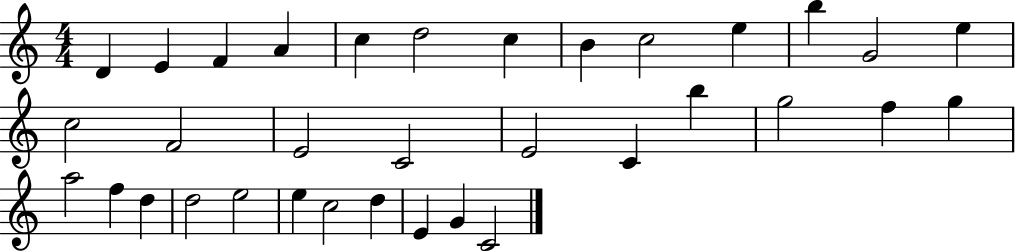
{
  \clef treble
  \numericTimeSignature
  \time 4/4
  \key c \major
  d'4 e'4 f'4 a'4 | c''4 d''2 c''4 | b'4 c''2 e''4 | b''4 g'2 e''4 | \break c''2 f'2 | e'2 c'2 | e'2 c'4 b''4 | g''2 f''4 g''4 | \break a''2 f''4 d''4 | d''2 e''2 | e''4 c''2 d''4 | e'4 g'4 c'2 | \break \bar "|."
}